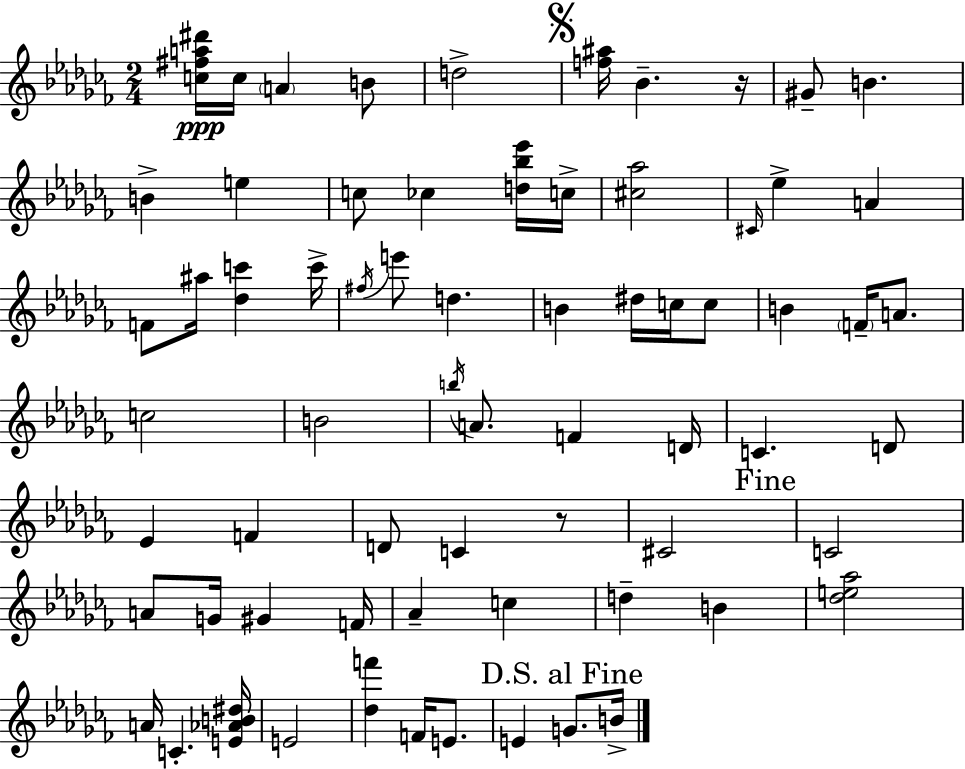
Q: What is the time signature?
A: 2/4